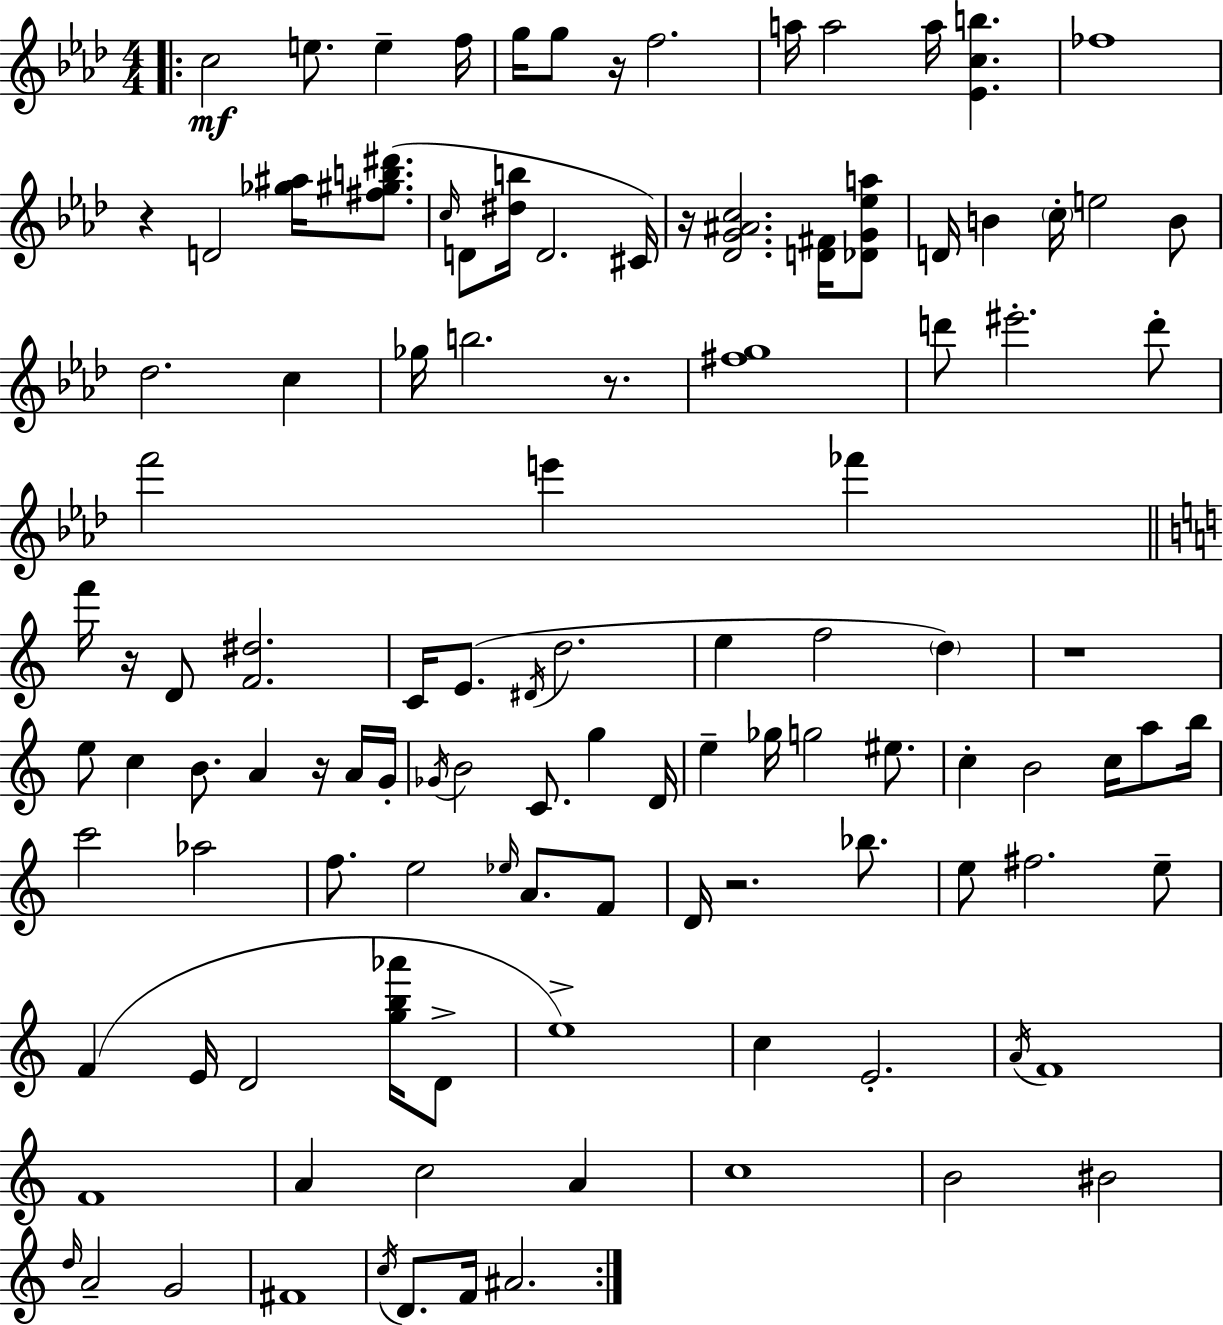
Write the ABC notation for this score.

X:1
T:
M:4/4
L:1/8
K:Ab
|: !mf!c4 =e3/2 !tenuto!=e2 f/2 | g/2 g z/2 f6 | =a/2 =a4 =a/2 [Ec=b]3 | _f8 |
z2 =D4 [_g^a]/2 ([^f^g=b^d']3/2 | {c/2} =D [^d=b]/2 =D6 ^C/2) | z/2 [DG^Ac]6 [=D^F]/2 [_DGe=a] | =D/2 =B2 .c/2 =e4 =B |
d6 c2 | _g/2 =b6 z3/2 | [^fg]8 | =d' .^e'6 .=d' |
f'4 =e'2 _f'2 ||
K:C
f'/2 z/2 D [F^d]6 | C/2 (E3/2 {/^D/2} =d6 | e2 f4 d2) | z8 |
e c2 B3/2 A2 z/2 A/2 .G/2 | {/_G/2} B4 C3/2 =g2 D/2 | !tenuto!e2 _g/2 =g4 ^e3/2 | .c2 B4 c/2 a b/2 |
c'4 _a4 | f3/2 e4 {_e/2} A3/2 F | D/2 z6 _b3/2 | e ^f6 !tenuto!e |
(F2 E/2 D4 [gb_a']/2 !accent!D | !accent!e8) | c2 .E6 | {/A/2} F8 |
F8 | A2 c4 A2 | c8 | B4 ^B4 |
{d/2} !tenuto!A4 G4 | ^F8 | {/c/2} D3/2 F/2 ^A6 :|